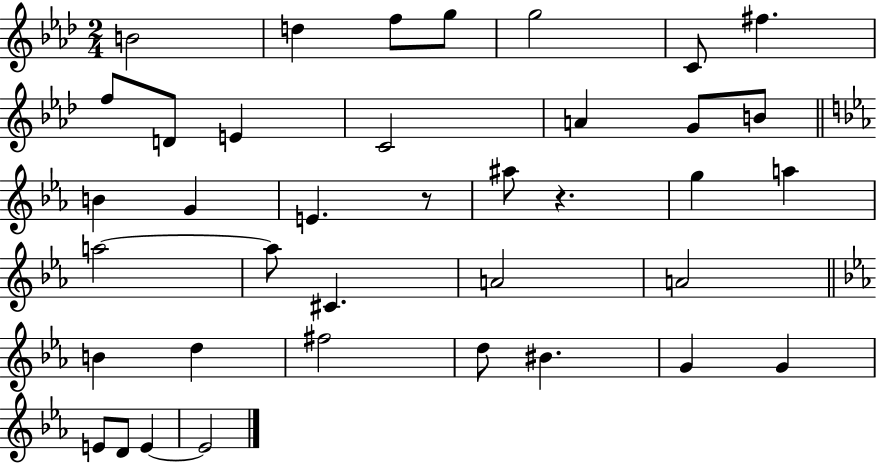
X:1
T:
M:2/4
L:1/8
K:Ab
=B4 | =d2 f g | g4 | C ^f3 |
f =D =E2 | C4 | =A2 G =B ||
K:Eb
=B2 G2 | =E3 z | ^a z3 | g2 =a2 |
=a4- | =a ^C3 | =A4 | =A4 ||
K:Eb
=B2 d2 | ^f4 | d ^B3 | G2 G2 |
=E D =E2- | =E4 |]